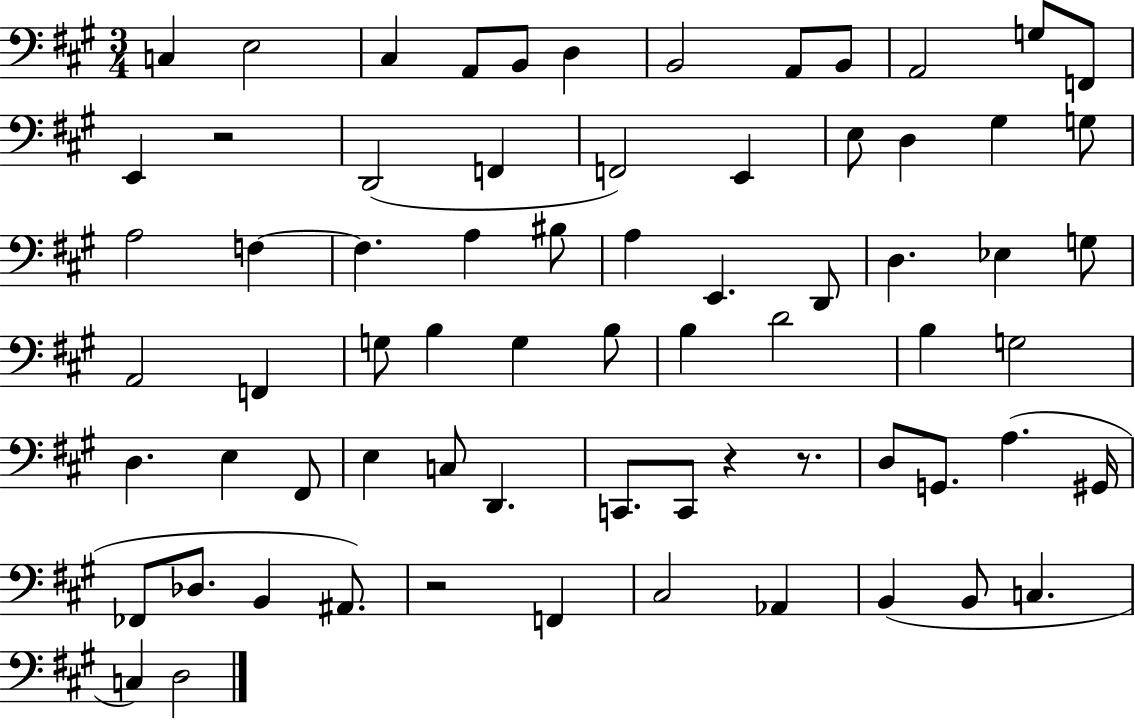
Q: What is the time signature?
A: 3/4